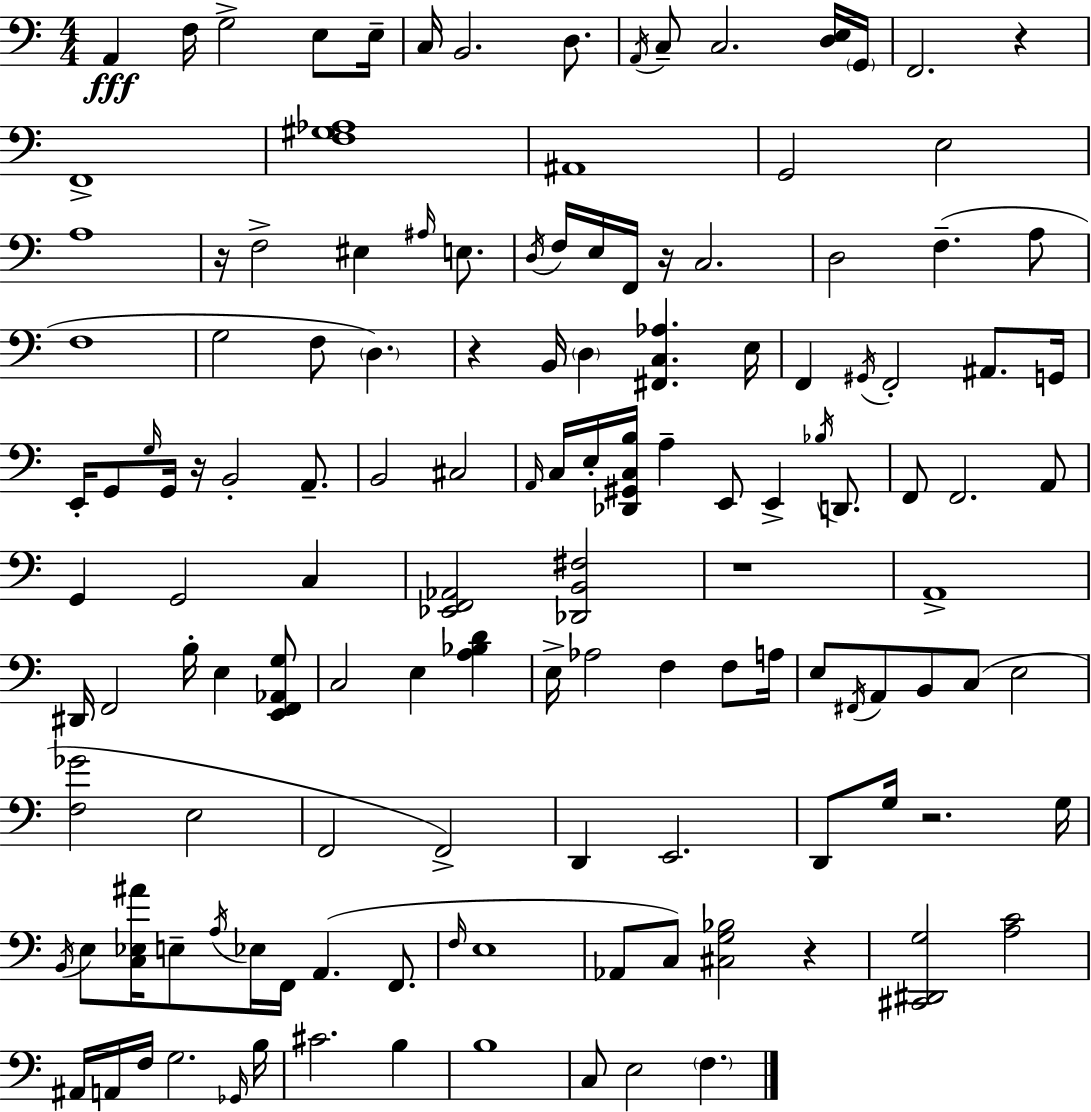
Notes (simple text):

A2/q F3/s G3/h E3/e E3/s C3/s B2/h. D3/e. {A2/s} C3/e C3/h. [D3,E3]/s G2/s F2/h. R/q F2/w [F3,G#3,Ab3]/w A#2/w G2/h E3/h A3/w R/s F3/h E#3/q {A#3/s} E3/e. {D3/s} F3/s E3/s F2/s R/s C3/h. D3/h F3/q. A3/e F3/w G3/h F3/e D3/q. R/q B2/s D3/q [F#2,C3,Ab3]/q. E3/s F2/q {G#2/s} F2/h A#2/e. G2/s E2/s G2/e {G3/s} G2/s R/s B2/h A2/e. B2/h C#3/h {A2/s} C3/s E3/s [Db2,G#2,C3,B3]/s A3/q E2/e E2/q {Bb3/s} D2/e. F2/e F2/h. A2/e G2/q G2/h C3/q [Eb2,F2,Ab2]/h [Db2,B2,F#3]/h R/w A2/w D#2/s F2/h B3/s E3/q [E2,F2,Ab2,G3]/e C3/h E3/q [A3,Bb3,D4]/q E3/s Ab3/h F3/q F3/e A3/s E3/e {F#2/s} A2/e B2/e C3/e E3/h [F3,Gb4]/h E3/h F2/h F2/h D2/q E2/h. D2/e G3/s R/h. G3/s {B2/s} E3/e [C3,Eb3,A#4]/s E3/e {A3/s} Eb3/s F2/s A2/q. F2/e. {F3/s} E3/w Ab2/e C3/e [C#3,G3,Bb3]/h R/q [C#2,D#2,G3]/h [A3,C4]/h A#2/s A2/s F3/s G3/h. {Gb2/s} B3/s C#4/h. B3/q B3/w C3/e E3/h F3/q.